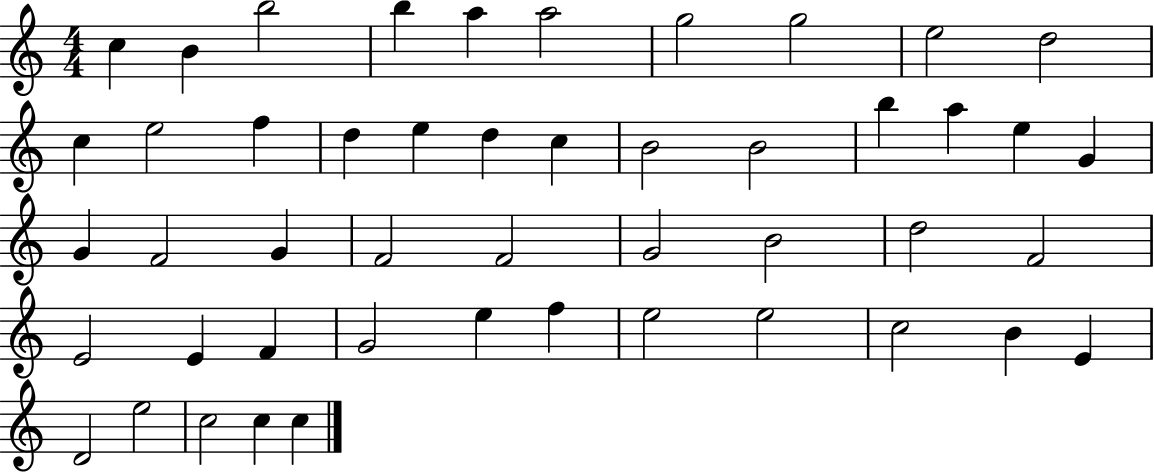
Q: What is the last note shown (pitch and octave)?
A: C5